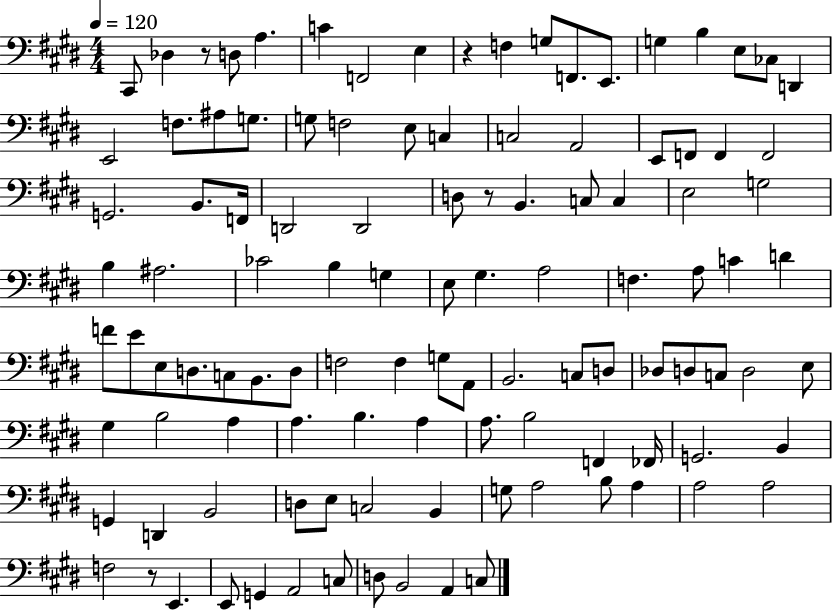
X:1
T:
M:4/4
L:1/8
Q:1/4=120
K:E clef=bass
C,, _D,2 z =D, A,3 | =C2 =F,,4 E,2 | z2 =F,2 =G, =F,,3/2 E,,3/2 | =G,2 B,2 E, _C, =D,,2 |
E,,4 =F,3/2 ^A, =G,3/2 | =G, =F,4 E, =C,2 | =C,4 A,,4 | E,, =F,, =F,,2 =F,,4 |
=G,,6 B,,3/2 =F,,/2 | =D,,4 =D,,4 | =D, z B,,3 =C, =C,2 | E,4 =G,4 |
B,2 ^A,6 | _C4 B,2 =G,2 | E, G,3 A,4 | =F,3 A, =C2 =D2 |
=F E E, =D,3/2 =C, B,,3/2 =D, | =F,4 =F,2 =G, A,, | B,,6 =C, =D, | _D, =D, =C, =D,4 E, |
G,2 B,4 A,2 | A,3 B,3 A,2 | A,3/2 B,4 =F,,2 _F,,/2 | =G,,6 B,,2 |
=G,,2 =D,,2 B,,4 | =D, E, =C,4 B,,2 | =G, A,4 B, A,2 | A,4 A,4 |
=F,4 z E,,3 | E,, =G,,2 A,,4 =C, | =D, B,,4 A,,2 =C, |]